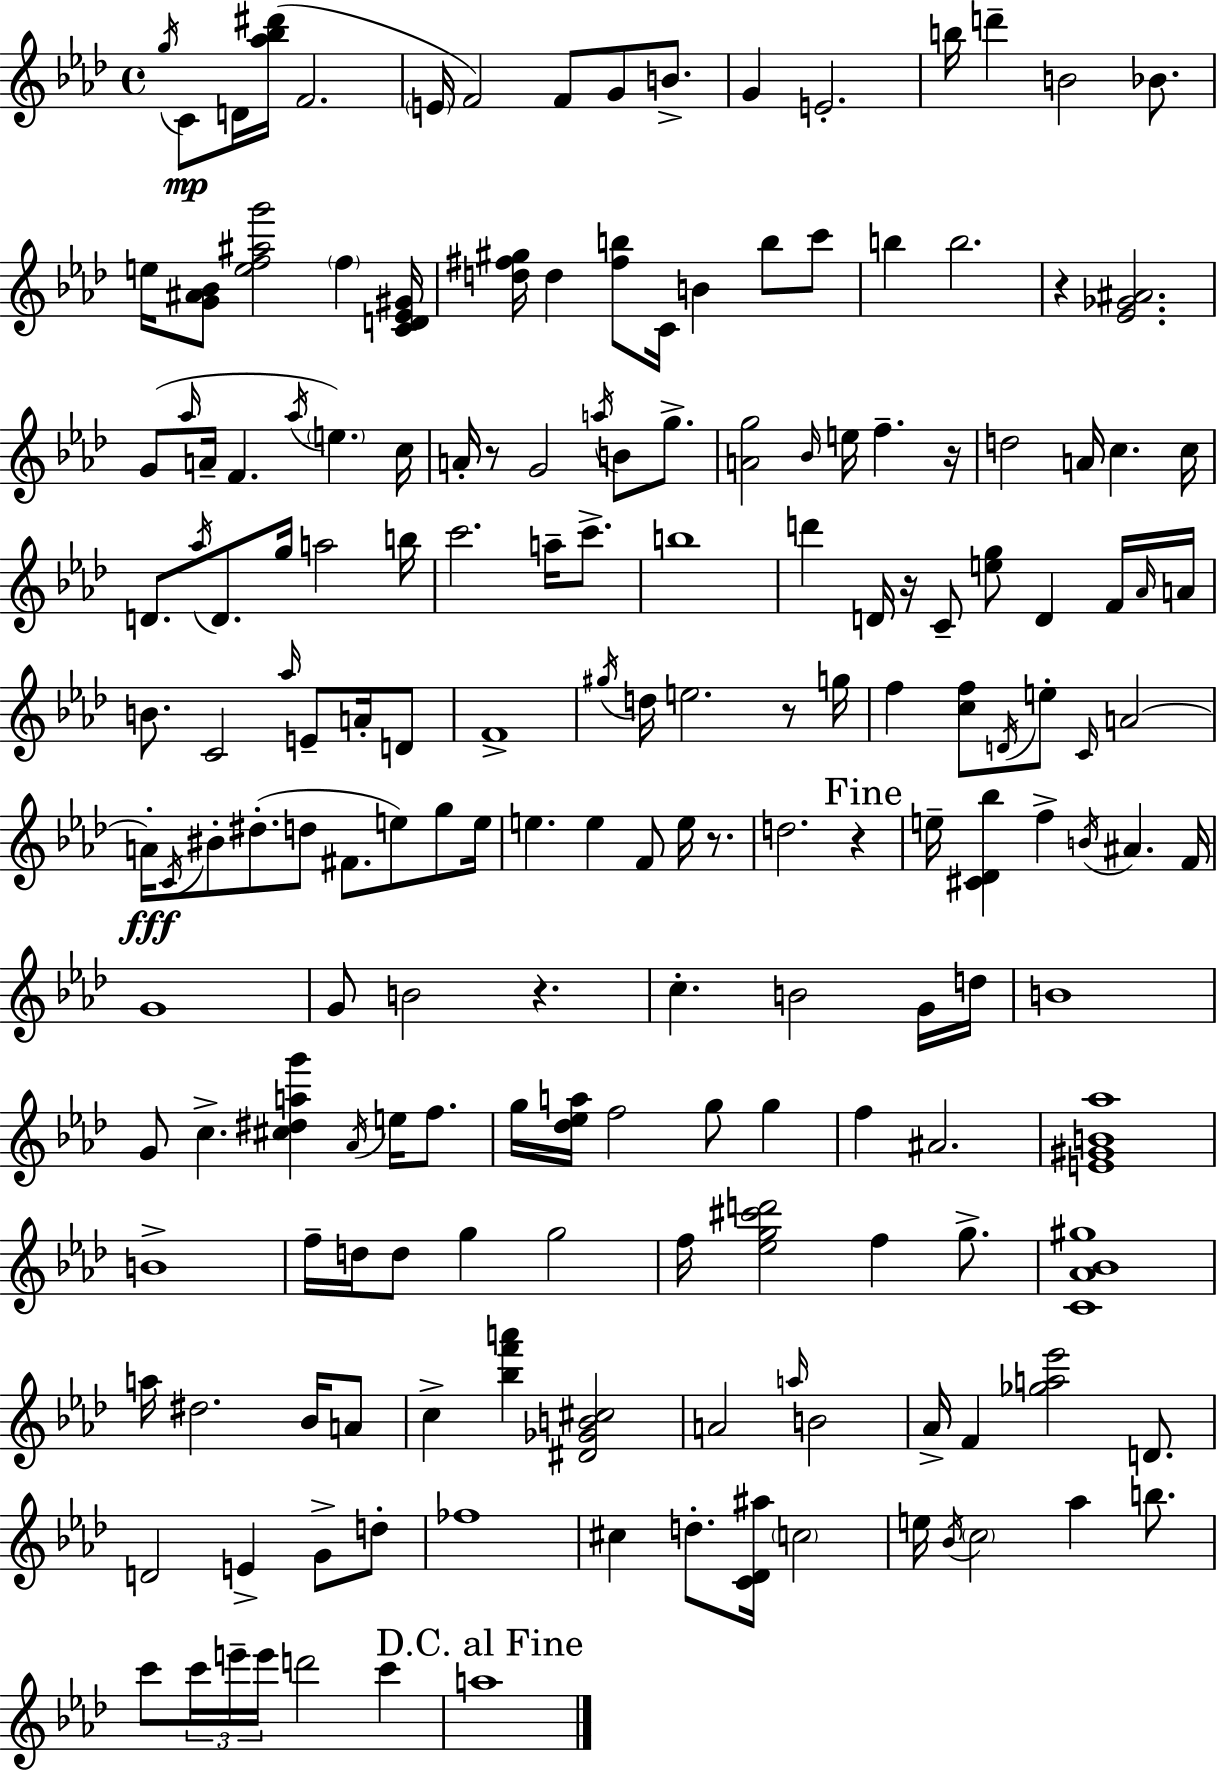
{
  \clef treble
  \time 4/4
  \defaultTimeSignature
  \key f \minor
  \acciaccatura { g''16 }\mp c'8 d'16 <aes'' bes'' dis'''>16( f'2. | \parenthesize e'16 f'2) f'8 g'8 b'8.-> | g'4 e'2.-. | b''16 d'''4-- b'2 bes'8. | \break e''16 <g' ais' bes'>8 <e'' f'' ais'' g'''>2 \parenthesize f''4 <c' d' ees' gis'>16 | <d'' fis'' gis''>16 d''4 <fis'' b''>8 c'16 b'4 b''8 c'''8 | b''4 b''2. | r4 <ees' ges' ais'>2. | \break g'8( \grace { aes''16 } a'16-- f'4. \acciaccatura { aes''16 }) \parenthesize e''4. c''16 | a'16-. r8 g'2 \acciaccatura { a''16 } b'8 g''8.-> | <a' g''>2 \grace { bes'16 } e''16 f''4.-- r16 | d''2 a'16 c''4. c''16 | \break d'8. \acciaccatura { aes''16 } d'8. g''16 a''2 b''16 | c'''2. a''16-- c'''8.-> | b''1 | d'''4 d'16 r16 c'8-- <e'' g''>8 d'4 f'16 \grace { aes'16 } a'16 | \break b'8. c'2 \grace { aes''16 } e'8-- a'16-. d'8 | f'1-> | \acciaccatura { gis''16 } d''16 e''2. r8 g''16 | f''4 <c'' f''>8 \acciaccatura { d'16 } e''8-. \grace { c'16 } a'2~ | \break a'16-.\fff \acciaccatura { c'16 } bis'8-. dis''8.-.( d''8 fis'8. e''8) g''8 e''16 | e''4. e''4 f'8 e''16 r8. | d''2. r4 | \once \override Score.RehearsalMark.break-visibility = #begin-of-line-invisible \once \override Score.RehearsalMark.self-alignment-X = #RIGHT \mark "Fine" e''16-- <cis' des' bes''>4 f''4-> \acciaccatura { b'16 } ais'4. f'16 | \break g'1 | g'8 b'2 r4. | c''4.-. b'2 g'16 d''16 | b'1 | \break g'8 c''4.-> <cis'' dis'' a'' g'''>4 \acciaccatura { aes'16 } e''16 f''8. | g''16 <des'' ees'' a''>16 f''2 g''8 g''4 | f''4 ais'2. | <e' gis' b' aes''>1 | \break b'1-> | f''16-- d''16 d''8 g''4 g''2 | f''16 <ees'' g'' cis''' d'''>2 f''4 g''8.-> | <c' aes' bes' gis''>1 | \break a''16 dis''2. bes'16 a'8 | c''4-> <bes'' f''' a'''>4 <dis' ges' b' cis''>2 | a'2 \grace { a''16 } b'2 | aes'16-> f'4 <ges'' a'' ees'''>2 d'8. | \break d'2 e'4-> g'8-> d''8-. | fes''1 | cis''4 d''8.-. <c' des' ais''>16 \parenthesize c''2 | e''16 \acciaccatura { bes'16 } \parenthesize c''2 aes''4 b''8. | \break c'''8 \tuplet 3/2 { c'''16 e'''16-- e'''16 } d'''2 c'''4 | a''1 | \once \override Score.RehearsalMark.break-visibility = #begin-of-line-invisible \once \override Score.RehearsalMark.self-alignment-X = #RIGHT \mark "D.C. al Fine" \bar "|."
}